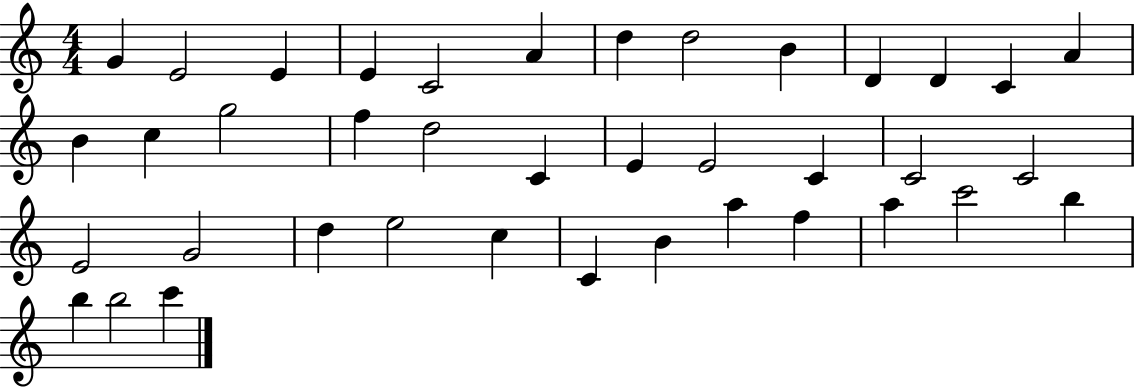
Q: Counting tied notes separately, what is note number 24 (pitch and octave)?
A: C4